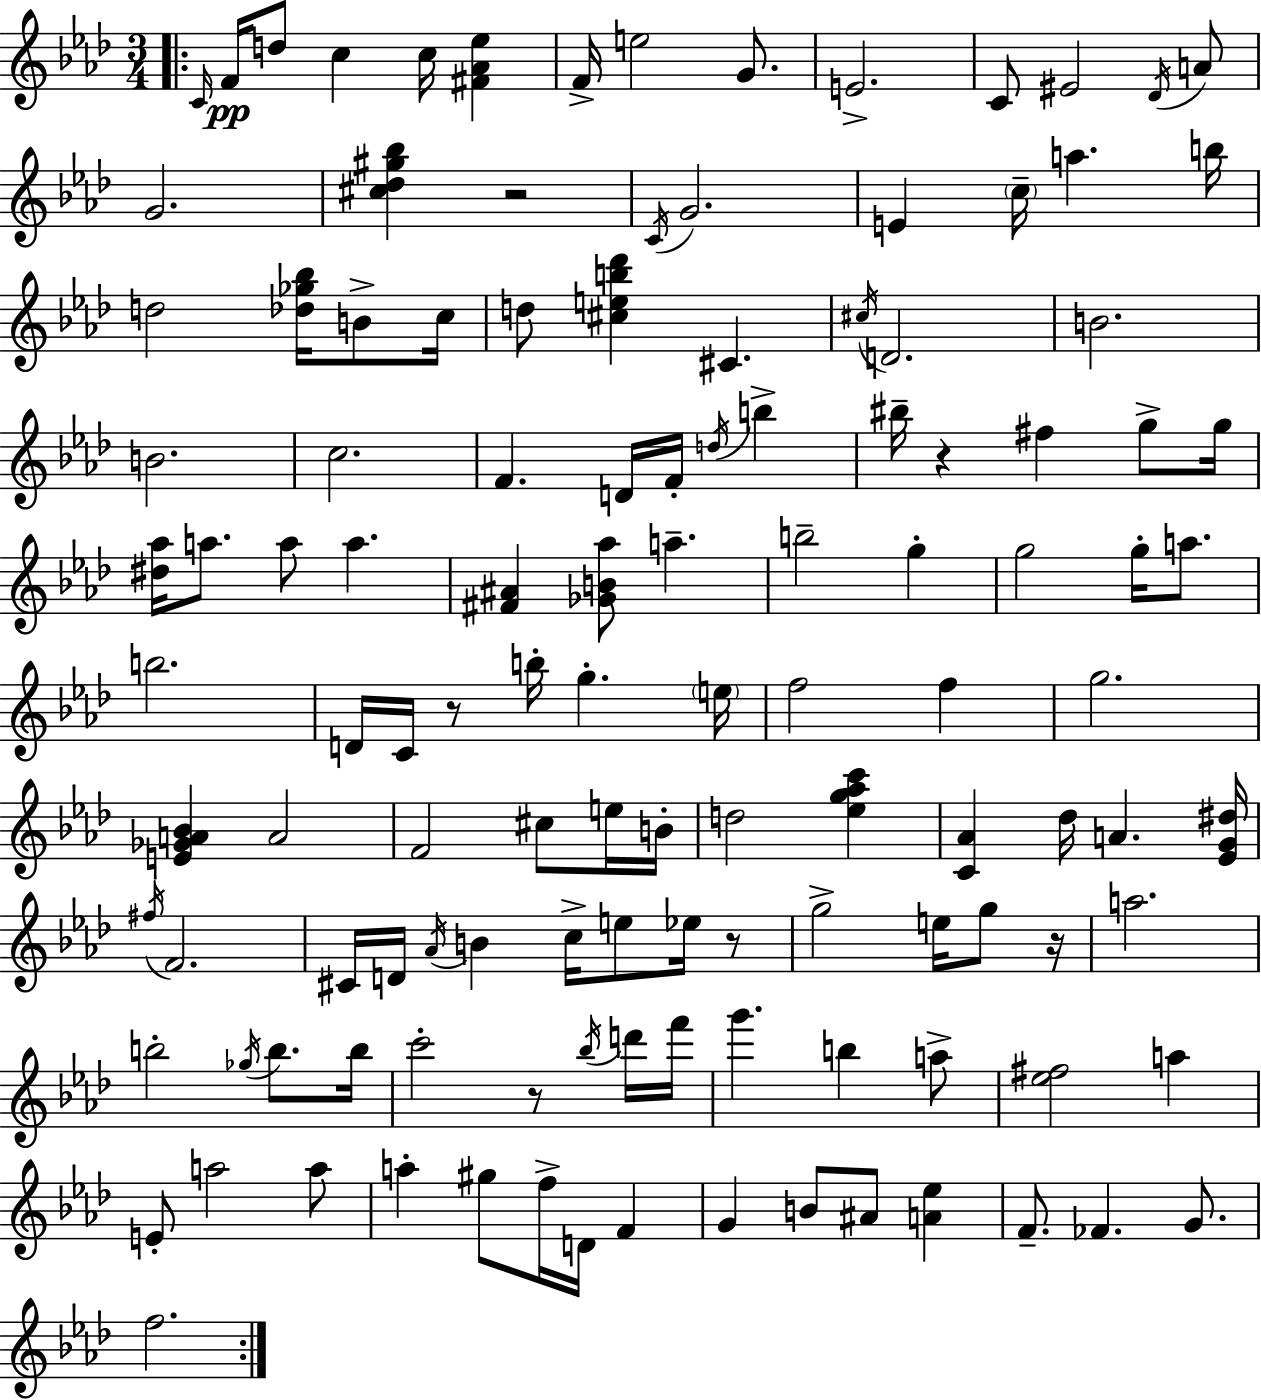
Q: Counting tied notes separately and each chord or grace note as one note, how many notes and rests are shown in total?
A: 124